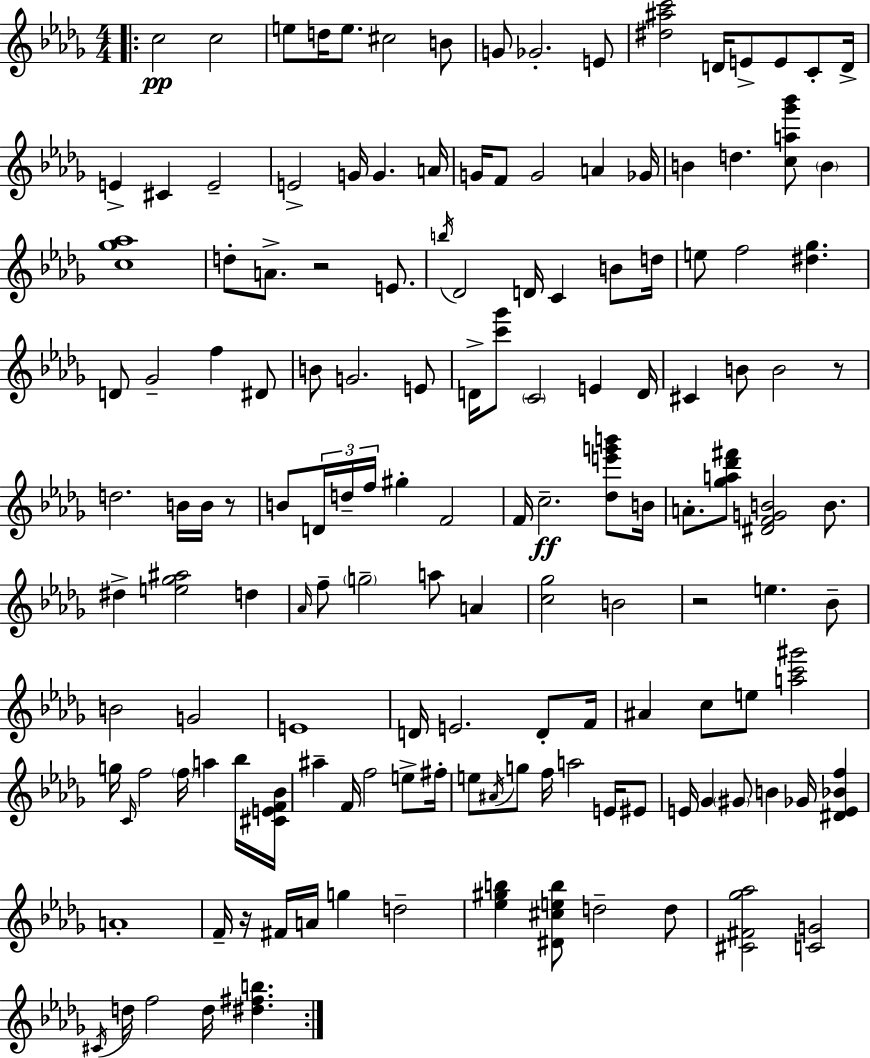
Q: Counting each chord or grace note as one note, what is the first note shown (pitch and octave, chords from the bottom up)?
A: C5